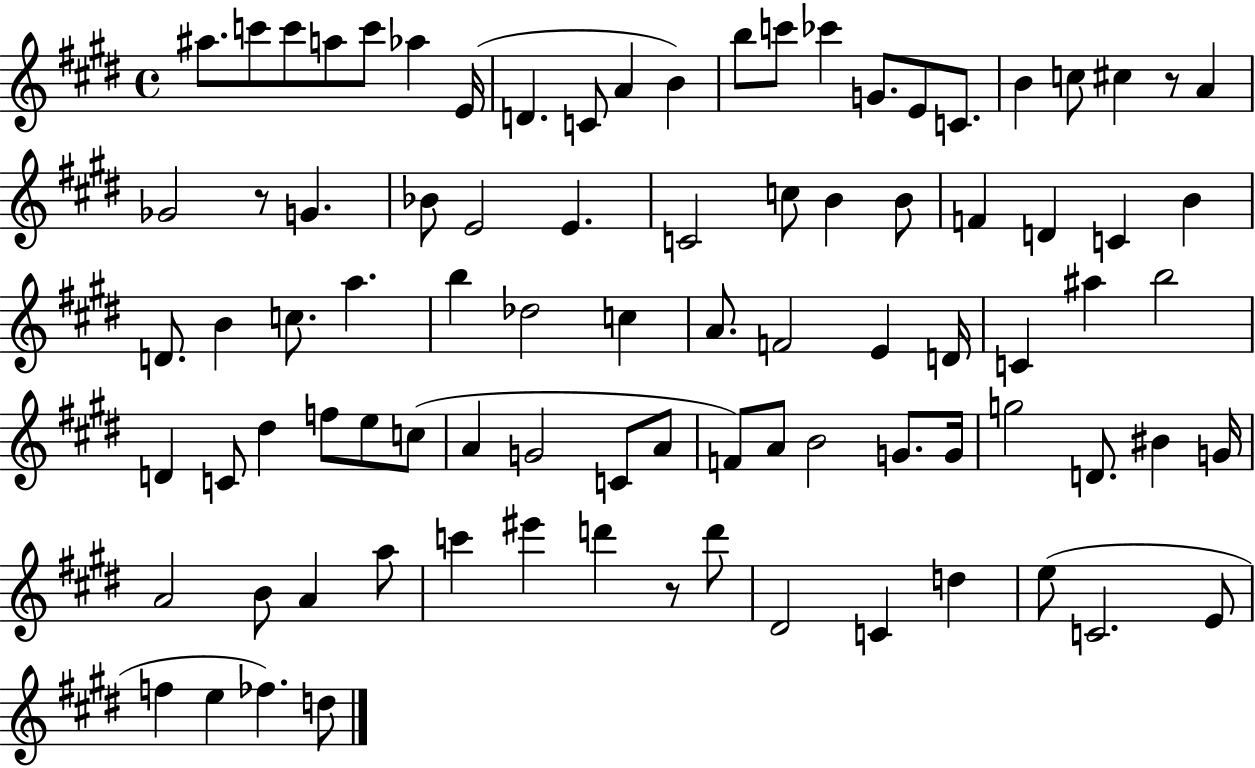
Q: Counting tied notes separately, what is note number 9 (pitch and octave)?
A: C4